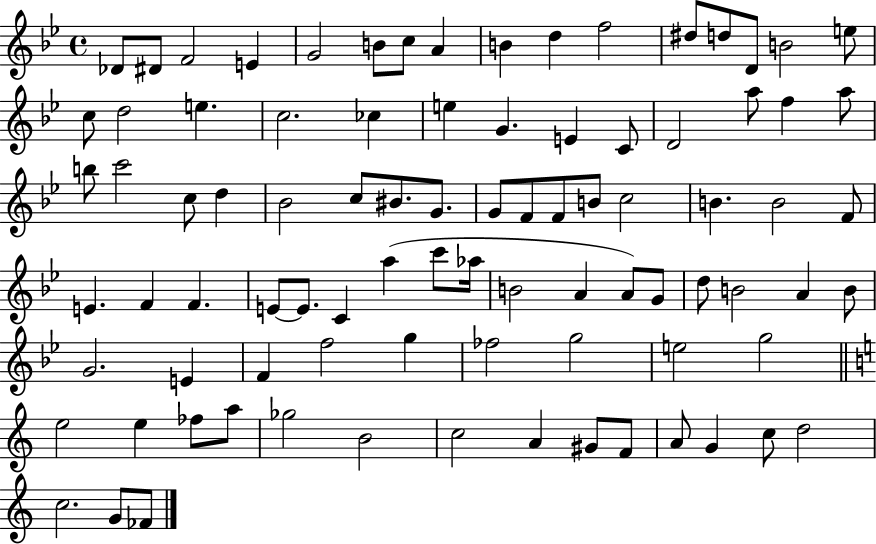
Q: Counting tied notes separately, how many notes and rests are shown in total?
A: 88